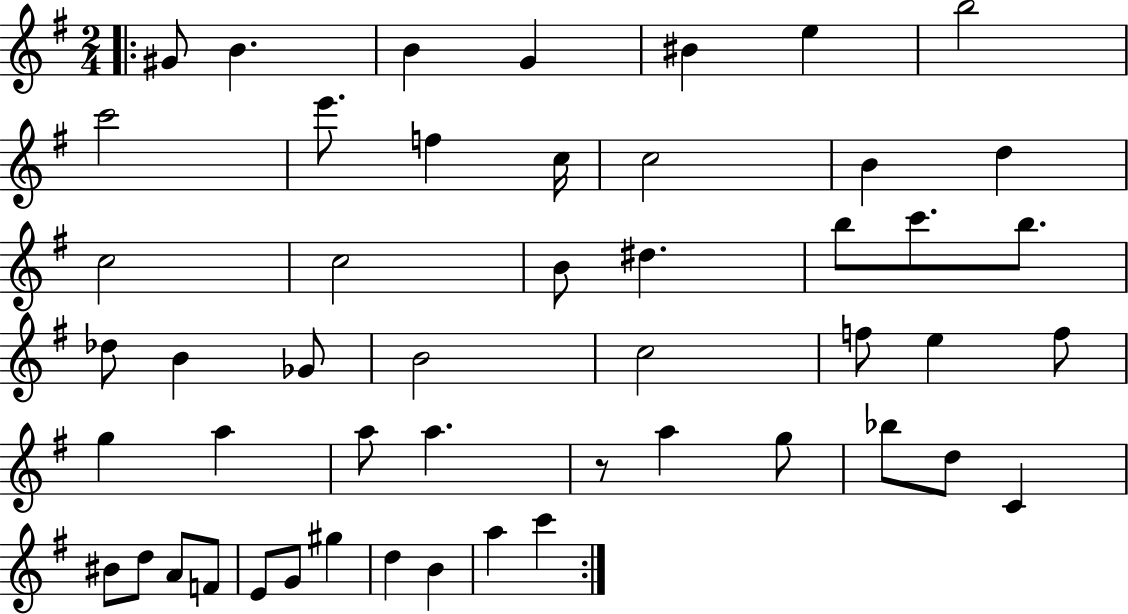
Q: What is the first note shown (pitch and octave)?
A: G#4